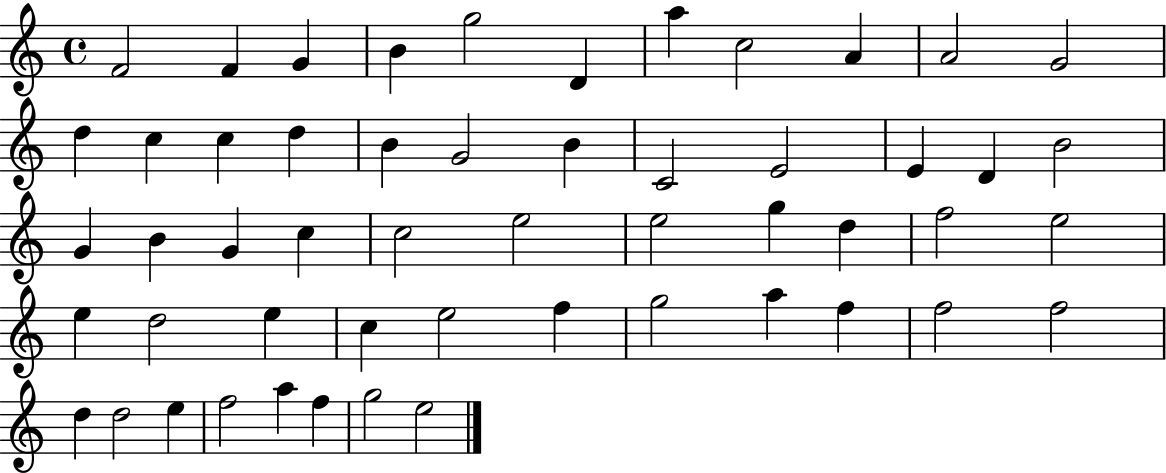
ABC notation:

X:1
T:
M:C
L:1/8
K:C
F4 F2 G2 | B2 g4 D2 | a2 c4 A2 | A4 G4 |
d2 c2 c2 d2 | B2 G4 B2 | C4 E4 | E2 D2 B4 |
G2 B2 G2 c2 | c4 e4 | e4 g2 d2 | f4 e4 |
e2 d4 e2 | c2 e4 f2 | g4 a2 f2 | f4 f4 |
d2 d4 e2 | f4 a2 f2 | g4 e4 |]